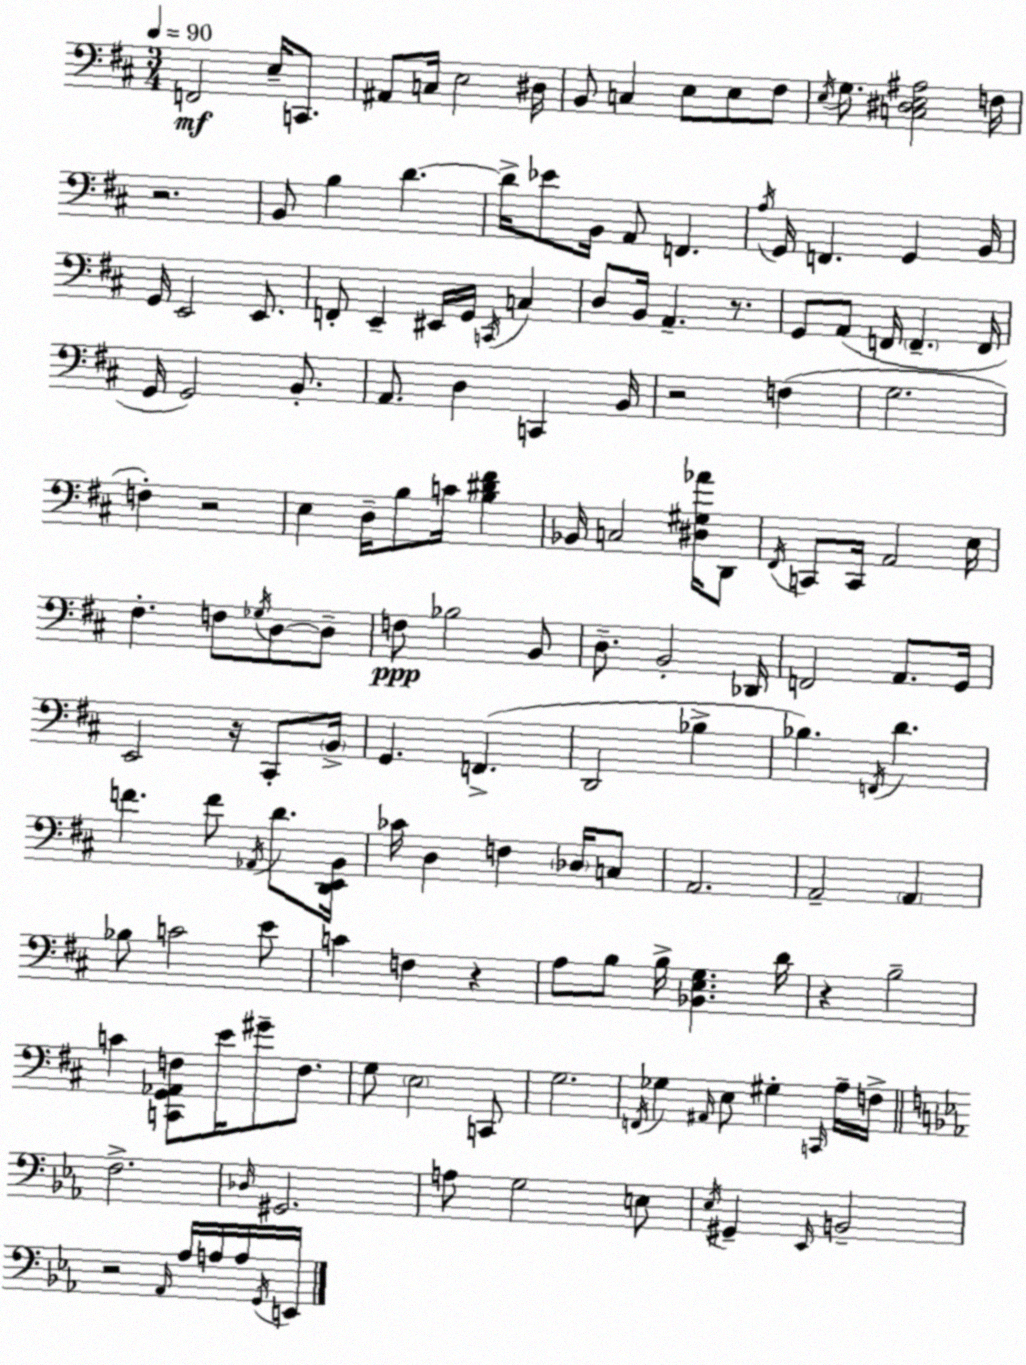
X:1
T:
M:3/4
L:1/8
Q:1/4=90
K:D clef=bass
!mf!=F,,4 !tenuto!E,/2 =C,,3/2 | ^A,, =C,/2 E,4 ^D,/2 | B,, =C,2 E, E, F, | {/E,/2} G,3/2 [=C,^D,E,^A,]4 =F,/2 |
z6 | B,, B,2 D3- | !accent!D/2 _E B,,/2 A,, =F,,3 | {/A,/2} G,,/2 =F,,3 G,,2 B,,/2 |
G,,/2 E,,4 E,,3/2 | .=F,, !tenuto!E,,2 ^E,,/2 G,,/2 {/=C,,/2} =C,2 | D, B,,/2 !tenuto!A,,3 z3/2 | G,, (A,, =F,,/2 !tenuto!=F,,3 =F,,/2 |
G,,/2 G,,4) .B,,3/2 | A,,3/2 D,2 =C,,2 B,,/2 | z4 (=F,2 | G,6 |
.=F,2) z4 | E,2 !tenuto!D,/2 B, =C/2 [B,^DF]2 | _B,,/2 =C,4 [^D,^G,_A]/2 =D,, | {/F,,/2} =C,, =C,,/2 A,,4 E,/2 |
.F,3 =F, {/_G,/2} D,- !tenuto!D, | !ppp!=F, _B,4 =B,, | !tenuto!D,3/2 .B,,4 _D,,/2 | =F,,4 A,,3/2 G,,/2 |
E,,4 z/2 .C,, !accent!B,,/2 | G,,3 (!accent!=F,,3 | D,,4 !accent!_B,2 | _B,3) {/=F,,/2} D3 |
=F3 =F {/_A,,/2} D3/2 [D,,E,,B,,]/2 | _C/2 D,2 =F,2 _D,/2 =C, | A,,6 | !tenuto!A,,4 A,,2 |
_B, =C4 E | =C2 =F,2 z2 | A, B, !accent!B,/2 [_B,,E,G,]3 D/2 | z2 !tenuto!B,4 |
=C2 [=C,,G,,_A,,=F,] E/2 !tenuto!^G =F,3/2 | G, E,4 =C,, | G,6 | {/=F,,/2} _G,2 {^A,,/2} E, .^G,2 {=C,,/2} !tenuto!=A,/2 !accent!=F,/2 ||
K:Eb clef=bass
!accent!F,6 | {_D,/2} ^G,,6 | =A, G,4 =E, | {/E,/2} !tenuto!^G,,2 {E,,/2} !tenuto!=B,,4 |
z4 {A,,/2} A,/2 =A,/2 =A,/2 {/G,,/2} =E,,/2 |]